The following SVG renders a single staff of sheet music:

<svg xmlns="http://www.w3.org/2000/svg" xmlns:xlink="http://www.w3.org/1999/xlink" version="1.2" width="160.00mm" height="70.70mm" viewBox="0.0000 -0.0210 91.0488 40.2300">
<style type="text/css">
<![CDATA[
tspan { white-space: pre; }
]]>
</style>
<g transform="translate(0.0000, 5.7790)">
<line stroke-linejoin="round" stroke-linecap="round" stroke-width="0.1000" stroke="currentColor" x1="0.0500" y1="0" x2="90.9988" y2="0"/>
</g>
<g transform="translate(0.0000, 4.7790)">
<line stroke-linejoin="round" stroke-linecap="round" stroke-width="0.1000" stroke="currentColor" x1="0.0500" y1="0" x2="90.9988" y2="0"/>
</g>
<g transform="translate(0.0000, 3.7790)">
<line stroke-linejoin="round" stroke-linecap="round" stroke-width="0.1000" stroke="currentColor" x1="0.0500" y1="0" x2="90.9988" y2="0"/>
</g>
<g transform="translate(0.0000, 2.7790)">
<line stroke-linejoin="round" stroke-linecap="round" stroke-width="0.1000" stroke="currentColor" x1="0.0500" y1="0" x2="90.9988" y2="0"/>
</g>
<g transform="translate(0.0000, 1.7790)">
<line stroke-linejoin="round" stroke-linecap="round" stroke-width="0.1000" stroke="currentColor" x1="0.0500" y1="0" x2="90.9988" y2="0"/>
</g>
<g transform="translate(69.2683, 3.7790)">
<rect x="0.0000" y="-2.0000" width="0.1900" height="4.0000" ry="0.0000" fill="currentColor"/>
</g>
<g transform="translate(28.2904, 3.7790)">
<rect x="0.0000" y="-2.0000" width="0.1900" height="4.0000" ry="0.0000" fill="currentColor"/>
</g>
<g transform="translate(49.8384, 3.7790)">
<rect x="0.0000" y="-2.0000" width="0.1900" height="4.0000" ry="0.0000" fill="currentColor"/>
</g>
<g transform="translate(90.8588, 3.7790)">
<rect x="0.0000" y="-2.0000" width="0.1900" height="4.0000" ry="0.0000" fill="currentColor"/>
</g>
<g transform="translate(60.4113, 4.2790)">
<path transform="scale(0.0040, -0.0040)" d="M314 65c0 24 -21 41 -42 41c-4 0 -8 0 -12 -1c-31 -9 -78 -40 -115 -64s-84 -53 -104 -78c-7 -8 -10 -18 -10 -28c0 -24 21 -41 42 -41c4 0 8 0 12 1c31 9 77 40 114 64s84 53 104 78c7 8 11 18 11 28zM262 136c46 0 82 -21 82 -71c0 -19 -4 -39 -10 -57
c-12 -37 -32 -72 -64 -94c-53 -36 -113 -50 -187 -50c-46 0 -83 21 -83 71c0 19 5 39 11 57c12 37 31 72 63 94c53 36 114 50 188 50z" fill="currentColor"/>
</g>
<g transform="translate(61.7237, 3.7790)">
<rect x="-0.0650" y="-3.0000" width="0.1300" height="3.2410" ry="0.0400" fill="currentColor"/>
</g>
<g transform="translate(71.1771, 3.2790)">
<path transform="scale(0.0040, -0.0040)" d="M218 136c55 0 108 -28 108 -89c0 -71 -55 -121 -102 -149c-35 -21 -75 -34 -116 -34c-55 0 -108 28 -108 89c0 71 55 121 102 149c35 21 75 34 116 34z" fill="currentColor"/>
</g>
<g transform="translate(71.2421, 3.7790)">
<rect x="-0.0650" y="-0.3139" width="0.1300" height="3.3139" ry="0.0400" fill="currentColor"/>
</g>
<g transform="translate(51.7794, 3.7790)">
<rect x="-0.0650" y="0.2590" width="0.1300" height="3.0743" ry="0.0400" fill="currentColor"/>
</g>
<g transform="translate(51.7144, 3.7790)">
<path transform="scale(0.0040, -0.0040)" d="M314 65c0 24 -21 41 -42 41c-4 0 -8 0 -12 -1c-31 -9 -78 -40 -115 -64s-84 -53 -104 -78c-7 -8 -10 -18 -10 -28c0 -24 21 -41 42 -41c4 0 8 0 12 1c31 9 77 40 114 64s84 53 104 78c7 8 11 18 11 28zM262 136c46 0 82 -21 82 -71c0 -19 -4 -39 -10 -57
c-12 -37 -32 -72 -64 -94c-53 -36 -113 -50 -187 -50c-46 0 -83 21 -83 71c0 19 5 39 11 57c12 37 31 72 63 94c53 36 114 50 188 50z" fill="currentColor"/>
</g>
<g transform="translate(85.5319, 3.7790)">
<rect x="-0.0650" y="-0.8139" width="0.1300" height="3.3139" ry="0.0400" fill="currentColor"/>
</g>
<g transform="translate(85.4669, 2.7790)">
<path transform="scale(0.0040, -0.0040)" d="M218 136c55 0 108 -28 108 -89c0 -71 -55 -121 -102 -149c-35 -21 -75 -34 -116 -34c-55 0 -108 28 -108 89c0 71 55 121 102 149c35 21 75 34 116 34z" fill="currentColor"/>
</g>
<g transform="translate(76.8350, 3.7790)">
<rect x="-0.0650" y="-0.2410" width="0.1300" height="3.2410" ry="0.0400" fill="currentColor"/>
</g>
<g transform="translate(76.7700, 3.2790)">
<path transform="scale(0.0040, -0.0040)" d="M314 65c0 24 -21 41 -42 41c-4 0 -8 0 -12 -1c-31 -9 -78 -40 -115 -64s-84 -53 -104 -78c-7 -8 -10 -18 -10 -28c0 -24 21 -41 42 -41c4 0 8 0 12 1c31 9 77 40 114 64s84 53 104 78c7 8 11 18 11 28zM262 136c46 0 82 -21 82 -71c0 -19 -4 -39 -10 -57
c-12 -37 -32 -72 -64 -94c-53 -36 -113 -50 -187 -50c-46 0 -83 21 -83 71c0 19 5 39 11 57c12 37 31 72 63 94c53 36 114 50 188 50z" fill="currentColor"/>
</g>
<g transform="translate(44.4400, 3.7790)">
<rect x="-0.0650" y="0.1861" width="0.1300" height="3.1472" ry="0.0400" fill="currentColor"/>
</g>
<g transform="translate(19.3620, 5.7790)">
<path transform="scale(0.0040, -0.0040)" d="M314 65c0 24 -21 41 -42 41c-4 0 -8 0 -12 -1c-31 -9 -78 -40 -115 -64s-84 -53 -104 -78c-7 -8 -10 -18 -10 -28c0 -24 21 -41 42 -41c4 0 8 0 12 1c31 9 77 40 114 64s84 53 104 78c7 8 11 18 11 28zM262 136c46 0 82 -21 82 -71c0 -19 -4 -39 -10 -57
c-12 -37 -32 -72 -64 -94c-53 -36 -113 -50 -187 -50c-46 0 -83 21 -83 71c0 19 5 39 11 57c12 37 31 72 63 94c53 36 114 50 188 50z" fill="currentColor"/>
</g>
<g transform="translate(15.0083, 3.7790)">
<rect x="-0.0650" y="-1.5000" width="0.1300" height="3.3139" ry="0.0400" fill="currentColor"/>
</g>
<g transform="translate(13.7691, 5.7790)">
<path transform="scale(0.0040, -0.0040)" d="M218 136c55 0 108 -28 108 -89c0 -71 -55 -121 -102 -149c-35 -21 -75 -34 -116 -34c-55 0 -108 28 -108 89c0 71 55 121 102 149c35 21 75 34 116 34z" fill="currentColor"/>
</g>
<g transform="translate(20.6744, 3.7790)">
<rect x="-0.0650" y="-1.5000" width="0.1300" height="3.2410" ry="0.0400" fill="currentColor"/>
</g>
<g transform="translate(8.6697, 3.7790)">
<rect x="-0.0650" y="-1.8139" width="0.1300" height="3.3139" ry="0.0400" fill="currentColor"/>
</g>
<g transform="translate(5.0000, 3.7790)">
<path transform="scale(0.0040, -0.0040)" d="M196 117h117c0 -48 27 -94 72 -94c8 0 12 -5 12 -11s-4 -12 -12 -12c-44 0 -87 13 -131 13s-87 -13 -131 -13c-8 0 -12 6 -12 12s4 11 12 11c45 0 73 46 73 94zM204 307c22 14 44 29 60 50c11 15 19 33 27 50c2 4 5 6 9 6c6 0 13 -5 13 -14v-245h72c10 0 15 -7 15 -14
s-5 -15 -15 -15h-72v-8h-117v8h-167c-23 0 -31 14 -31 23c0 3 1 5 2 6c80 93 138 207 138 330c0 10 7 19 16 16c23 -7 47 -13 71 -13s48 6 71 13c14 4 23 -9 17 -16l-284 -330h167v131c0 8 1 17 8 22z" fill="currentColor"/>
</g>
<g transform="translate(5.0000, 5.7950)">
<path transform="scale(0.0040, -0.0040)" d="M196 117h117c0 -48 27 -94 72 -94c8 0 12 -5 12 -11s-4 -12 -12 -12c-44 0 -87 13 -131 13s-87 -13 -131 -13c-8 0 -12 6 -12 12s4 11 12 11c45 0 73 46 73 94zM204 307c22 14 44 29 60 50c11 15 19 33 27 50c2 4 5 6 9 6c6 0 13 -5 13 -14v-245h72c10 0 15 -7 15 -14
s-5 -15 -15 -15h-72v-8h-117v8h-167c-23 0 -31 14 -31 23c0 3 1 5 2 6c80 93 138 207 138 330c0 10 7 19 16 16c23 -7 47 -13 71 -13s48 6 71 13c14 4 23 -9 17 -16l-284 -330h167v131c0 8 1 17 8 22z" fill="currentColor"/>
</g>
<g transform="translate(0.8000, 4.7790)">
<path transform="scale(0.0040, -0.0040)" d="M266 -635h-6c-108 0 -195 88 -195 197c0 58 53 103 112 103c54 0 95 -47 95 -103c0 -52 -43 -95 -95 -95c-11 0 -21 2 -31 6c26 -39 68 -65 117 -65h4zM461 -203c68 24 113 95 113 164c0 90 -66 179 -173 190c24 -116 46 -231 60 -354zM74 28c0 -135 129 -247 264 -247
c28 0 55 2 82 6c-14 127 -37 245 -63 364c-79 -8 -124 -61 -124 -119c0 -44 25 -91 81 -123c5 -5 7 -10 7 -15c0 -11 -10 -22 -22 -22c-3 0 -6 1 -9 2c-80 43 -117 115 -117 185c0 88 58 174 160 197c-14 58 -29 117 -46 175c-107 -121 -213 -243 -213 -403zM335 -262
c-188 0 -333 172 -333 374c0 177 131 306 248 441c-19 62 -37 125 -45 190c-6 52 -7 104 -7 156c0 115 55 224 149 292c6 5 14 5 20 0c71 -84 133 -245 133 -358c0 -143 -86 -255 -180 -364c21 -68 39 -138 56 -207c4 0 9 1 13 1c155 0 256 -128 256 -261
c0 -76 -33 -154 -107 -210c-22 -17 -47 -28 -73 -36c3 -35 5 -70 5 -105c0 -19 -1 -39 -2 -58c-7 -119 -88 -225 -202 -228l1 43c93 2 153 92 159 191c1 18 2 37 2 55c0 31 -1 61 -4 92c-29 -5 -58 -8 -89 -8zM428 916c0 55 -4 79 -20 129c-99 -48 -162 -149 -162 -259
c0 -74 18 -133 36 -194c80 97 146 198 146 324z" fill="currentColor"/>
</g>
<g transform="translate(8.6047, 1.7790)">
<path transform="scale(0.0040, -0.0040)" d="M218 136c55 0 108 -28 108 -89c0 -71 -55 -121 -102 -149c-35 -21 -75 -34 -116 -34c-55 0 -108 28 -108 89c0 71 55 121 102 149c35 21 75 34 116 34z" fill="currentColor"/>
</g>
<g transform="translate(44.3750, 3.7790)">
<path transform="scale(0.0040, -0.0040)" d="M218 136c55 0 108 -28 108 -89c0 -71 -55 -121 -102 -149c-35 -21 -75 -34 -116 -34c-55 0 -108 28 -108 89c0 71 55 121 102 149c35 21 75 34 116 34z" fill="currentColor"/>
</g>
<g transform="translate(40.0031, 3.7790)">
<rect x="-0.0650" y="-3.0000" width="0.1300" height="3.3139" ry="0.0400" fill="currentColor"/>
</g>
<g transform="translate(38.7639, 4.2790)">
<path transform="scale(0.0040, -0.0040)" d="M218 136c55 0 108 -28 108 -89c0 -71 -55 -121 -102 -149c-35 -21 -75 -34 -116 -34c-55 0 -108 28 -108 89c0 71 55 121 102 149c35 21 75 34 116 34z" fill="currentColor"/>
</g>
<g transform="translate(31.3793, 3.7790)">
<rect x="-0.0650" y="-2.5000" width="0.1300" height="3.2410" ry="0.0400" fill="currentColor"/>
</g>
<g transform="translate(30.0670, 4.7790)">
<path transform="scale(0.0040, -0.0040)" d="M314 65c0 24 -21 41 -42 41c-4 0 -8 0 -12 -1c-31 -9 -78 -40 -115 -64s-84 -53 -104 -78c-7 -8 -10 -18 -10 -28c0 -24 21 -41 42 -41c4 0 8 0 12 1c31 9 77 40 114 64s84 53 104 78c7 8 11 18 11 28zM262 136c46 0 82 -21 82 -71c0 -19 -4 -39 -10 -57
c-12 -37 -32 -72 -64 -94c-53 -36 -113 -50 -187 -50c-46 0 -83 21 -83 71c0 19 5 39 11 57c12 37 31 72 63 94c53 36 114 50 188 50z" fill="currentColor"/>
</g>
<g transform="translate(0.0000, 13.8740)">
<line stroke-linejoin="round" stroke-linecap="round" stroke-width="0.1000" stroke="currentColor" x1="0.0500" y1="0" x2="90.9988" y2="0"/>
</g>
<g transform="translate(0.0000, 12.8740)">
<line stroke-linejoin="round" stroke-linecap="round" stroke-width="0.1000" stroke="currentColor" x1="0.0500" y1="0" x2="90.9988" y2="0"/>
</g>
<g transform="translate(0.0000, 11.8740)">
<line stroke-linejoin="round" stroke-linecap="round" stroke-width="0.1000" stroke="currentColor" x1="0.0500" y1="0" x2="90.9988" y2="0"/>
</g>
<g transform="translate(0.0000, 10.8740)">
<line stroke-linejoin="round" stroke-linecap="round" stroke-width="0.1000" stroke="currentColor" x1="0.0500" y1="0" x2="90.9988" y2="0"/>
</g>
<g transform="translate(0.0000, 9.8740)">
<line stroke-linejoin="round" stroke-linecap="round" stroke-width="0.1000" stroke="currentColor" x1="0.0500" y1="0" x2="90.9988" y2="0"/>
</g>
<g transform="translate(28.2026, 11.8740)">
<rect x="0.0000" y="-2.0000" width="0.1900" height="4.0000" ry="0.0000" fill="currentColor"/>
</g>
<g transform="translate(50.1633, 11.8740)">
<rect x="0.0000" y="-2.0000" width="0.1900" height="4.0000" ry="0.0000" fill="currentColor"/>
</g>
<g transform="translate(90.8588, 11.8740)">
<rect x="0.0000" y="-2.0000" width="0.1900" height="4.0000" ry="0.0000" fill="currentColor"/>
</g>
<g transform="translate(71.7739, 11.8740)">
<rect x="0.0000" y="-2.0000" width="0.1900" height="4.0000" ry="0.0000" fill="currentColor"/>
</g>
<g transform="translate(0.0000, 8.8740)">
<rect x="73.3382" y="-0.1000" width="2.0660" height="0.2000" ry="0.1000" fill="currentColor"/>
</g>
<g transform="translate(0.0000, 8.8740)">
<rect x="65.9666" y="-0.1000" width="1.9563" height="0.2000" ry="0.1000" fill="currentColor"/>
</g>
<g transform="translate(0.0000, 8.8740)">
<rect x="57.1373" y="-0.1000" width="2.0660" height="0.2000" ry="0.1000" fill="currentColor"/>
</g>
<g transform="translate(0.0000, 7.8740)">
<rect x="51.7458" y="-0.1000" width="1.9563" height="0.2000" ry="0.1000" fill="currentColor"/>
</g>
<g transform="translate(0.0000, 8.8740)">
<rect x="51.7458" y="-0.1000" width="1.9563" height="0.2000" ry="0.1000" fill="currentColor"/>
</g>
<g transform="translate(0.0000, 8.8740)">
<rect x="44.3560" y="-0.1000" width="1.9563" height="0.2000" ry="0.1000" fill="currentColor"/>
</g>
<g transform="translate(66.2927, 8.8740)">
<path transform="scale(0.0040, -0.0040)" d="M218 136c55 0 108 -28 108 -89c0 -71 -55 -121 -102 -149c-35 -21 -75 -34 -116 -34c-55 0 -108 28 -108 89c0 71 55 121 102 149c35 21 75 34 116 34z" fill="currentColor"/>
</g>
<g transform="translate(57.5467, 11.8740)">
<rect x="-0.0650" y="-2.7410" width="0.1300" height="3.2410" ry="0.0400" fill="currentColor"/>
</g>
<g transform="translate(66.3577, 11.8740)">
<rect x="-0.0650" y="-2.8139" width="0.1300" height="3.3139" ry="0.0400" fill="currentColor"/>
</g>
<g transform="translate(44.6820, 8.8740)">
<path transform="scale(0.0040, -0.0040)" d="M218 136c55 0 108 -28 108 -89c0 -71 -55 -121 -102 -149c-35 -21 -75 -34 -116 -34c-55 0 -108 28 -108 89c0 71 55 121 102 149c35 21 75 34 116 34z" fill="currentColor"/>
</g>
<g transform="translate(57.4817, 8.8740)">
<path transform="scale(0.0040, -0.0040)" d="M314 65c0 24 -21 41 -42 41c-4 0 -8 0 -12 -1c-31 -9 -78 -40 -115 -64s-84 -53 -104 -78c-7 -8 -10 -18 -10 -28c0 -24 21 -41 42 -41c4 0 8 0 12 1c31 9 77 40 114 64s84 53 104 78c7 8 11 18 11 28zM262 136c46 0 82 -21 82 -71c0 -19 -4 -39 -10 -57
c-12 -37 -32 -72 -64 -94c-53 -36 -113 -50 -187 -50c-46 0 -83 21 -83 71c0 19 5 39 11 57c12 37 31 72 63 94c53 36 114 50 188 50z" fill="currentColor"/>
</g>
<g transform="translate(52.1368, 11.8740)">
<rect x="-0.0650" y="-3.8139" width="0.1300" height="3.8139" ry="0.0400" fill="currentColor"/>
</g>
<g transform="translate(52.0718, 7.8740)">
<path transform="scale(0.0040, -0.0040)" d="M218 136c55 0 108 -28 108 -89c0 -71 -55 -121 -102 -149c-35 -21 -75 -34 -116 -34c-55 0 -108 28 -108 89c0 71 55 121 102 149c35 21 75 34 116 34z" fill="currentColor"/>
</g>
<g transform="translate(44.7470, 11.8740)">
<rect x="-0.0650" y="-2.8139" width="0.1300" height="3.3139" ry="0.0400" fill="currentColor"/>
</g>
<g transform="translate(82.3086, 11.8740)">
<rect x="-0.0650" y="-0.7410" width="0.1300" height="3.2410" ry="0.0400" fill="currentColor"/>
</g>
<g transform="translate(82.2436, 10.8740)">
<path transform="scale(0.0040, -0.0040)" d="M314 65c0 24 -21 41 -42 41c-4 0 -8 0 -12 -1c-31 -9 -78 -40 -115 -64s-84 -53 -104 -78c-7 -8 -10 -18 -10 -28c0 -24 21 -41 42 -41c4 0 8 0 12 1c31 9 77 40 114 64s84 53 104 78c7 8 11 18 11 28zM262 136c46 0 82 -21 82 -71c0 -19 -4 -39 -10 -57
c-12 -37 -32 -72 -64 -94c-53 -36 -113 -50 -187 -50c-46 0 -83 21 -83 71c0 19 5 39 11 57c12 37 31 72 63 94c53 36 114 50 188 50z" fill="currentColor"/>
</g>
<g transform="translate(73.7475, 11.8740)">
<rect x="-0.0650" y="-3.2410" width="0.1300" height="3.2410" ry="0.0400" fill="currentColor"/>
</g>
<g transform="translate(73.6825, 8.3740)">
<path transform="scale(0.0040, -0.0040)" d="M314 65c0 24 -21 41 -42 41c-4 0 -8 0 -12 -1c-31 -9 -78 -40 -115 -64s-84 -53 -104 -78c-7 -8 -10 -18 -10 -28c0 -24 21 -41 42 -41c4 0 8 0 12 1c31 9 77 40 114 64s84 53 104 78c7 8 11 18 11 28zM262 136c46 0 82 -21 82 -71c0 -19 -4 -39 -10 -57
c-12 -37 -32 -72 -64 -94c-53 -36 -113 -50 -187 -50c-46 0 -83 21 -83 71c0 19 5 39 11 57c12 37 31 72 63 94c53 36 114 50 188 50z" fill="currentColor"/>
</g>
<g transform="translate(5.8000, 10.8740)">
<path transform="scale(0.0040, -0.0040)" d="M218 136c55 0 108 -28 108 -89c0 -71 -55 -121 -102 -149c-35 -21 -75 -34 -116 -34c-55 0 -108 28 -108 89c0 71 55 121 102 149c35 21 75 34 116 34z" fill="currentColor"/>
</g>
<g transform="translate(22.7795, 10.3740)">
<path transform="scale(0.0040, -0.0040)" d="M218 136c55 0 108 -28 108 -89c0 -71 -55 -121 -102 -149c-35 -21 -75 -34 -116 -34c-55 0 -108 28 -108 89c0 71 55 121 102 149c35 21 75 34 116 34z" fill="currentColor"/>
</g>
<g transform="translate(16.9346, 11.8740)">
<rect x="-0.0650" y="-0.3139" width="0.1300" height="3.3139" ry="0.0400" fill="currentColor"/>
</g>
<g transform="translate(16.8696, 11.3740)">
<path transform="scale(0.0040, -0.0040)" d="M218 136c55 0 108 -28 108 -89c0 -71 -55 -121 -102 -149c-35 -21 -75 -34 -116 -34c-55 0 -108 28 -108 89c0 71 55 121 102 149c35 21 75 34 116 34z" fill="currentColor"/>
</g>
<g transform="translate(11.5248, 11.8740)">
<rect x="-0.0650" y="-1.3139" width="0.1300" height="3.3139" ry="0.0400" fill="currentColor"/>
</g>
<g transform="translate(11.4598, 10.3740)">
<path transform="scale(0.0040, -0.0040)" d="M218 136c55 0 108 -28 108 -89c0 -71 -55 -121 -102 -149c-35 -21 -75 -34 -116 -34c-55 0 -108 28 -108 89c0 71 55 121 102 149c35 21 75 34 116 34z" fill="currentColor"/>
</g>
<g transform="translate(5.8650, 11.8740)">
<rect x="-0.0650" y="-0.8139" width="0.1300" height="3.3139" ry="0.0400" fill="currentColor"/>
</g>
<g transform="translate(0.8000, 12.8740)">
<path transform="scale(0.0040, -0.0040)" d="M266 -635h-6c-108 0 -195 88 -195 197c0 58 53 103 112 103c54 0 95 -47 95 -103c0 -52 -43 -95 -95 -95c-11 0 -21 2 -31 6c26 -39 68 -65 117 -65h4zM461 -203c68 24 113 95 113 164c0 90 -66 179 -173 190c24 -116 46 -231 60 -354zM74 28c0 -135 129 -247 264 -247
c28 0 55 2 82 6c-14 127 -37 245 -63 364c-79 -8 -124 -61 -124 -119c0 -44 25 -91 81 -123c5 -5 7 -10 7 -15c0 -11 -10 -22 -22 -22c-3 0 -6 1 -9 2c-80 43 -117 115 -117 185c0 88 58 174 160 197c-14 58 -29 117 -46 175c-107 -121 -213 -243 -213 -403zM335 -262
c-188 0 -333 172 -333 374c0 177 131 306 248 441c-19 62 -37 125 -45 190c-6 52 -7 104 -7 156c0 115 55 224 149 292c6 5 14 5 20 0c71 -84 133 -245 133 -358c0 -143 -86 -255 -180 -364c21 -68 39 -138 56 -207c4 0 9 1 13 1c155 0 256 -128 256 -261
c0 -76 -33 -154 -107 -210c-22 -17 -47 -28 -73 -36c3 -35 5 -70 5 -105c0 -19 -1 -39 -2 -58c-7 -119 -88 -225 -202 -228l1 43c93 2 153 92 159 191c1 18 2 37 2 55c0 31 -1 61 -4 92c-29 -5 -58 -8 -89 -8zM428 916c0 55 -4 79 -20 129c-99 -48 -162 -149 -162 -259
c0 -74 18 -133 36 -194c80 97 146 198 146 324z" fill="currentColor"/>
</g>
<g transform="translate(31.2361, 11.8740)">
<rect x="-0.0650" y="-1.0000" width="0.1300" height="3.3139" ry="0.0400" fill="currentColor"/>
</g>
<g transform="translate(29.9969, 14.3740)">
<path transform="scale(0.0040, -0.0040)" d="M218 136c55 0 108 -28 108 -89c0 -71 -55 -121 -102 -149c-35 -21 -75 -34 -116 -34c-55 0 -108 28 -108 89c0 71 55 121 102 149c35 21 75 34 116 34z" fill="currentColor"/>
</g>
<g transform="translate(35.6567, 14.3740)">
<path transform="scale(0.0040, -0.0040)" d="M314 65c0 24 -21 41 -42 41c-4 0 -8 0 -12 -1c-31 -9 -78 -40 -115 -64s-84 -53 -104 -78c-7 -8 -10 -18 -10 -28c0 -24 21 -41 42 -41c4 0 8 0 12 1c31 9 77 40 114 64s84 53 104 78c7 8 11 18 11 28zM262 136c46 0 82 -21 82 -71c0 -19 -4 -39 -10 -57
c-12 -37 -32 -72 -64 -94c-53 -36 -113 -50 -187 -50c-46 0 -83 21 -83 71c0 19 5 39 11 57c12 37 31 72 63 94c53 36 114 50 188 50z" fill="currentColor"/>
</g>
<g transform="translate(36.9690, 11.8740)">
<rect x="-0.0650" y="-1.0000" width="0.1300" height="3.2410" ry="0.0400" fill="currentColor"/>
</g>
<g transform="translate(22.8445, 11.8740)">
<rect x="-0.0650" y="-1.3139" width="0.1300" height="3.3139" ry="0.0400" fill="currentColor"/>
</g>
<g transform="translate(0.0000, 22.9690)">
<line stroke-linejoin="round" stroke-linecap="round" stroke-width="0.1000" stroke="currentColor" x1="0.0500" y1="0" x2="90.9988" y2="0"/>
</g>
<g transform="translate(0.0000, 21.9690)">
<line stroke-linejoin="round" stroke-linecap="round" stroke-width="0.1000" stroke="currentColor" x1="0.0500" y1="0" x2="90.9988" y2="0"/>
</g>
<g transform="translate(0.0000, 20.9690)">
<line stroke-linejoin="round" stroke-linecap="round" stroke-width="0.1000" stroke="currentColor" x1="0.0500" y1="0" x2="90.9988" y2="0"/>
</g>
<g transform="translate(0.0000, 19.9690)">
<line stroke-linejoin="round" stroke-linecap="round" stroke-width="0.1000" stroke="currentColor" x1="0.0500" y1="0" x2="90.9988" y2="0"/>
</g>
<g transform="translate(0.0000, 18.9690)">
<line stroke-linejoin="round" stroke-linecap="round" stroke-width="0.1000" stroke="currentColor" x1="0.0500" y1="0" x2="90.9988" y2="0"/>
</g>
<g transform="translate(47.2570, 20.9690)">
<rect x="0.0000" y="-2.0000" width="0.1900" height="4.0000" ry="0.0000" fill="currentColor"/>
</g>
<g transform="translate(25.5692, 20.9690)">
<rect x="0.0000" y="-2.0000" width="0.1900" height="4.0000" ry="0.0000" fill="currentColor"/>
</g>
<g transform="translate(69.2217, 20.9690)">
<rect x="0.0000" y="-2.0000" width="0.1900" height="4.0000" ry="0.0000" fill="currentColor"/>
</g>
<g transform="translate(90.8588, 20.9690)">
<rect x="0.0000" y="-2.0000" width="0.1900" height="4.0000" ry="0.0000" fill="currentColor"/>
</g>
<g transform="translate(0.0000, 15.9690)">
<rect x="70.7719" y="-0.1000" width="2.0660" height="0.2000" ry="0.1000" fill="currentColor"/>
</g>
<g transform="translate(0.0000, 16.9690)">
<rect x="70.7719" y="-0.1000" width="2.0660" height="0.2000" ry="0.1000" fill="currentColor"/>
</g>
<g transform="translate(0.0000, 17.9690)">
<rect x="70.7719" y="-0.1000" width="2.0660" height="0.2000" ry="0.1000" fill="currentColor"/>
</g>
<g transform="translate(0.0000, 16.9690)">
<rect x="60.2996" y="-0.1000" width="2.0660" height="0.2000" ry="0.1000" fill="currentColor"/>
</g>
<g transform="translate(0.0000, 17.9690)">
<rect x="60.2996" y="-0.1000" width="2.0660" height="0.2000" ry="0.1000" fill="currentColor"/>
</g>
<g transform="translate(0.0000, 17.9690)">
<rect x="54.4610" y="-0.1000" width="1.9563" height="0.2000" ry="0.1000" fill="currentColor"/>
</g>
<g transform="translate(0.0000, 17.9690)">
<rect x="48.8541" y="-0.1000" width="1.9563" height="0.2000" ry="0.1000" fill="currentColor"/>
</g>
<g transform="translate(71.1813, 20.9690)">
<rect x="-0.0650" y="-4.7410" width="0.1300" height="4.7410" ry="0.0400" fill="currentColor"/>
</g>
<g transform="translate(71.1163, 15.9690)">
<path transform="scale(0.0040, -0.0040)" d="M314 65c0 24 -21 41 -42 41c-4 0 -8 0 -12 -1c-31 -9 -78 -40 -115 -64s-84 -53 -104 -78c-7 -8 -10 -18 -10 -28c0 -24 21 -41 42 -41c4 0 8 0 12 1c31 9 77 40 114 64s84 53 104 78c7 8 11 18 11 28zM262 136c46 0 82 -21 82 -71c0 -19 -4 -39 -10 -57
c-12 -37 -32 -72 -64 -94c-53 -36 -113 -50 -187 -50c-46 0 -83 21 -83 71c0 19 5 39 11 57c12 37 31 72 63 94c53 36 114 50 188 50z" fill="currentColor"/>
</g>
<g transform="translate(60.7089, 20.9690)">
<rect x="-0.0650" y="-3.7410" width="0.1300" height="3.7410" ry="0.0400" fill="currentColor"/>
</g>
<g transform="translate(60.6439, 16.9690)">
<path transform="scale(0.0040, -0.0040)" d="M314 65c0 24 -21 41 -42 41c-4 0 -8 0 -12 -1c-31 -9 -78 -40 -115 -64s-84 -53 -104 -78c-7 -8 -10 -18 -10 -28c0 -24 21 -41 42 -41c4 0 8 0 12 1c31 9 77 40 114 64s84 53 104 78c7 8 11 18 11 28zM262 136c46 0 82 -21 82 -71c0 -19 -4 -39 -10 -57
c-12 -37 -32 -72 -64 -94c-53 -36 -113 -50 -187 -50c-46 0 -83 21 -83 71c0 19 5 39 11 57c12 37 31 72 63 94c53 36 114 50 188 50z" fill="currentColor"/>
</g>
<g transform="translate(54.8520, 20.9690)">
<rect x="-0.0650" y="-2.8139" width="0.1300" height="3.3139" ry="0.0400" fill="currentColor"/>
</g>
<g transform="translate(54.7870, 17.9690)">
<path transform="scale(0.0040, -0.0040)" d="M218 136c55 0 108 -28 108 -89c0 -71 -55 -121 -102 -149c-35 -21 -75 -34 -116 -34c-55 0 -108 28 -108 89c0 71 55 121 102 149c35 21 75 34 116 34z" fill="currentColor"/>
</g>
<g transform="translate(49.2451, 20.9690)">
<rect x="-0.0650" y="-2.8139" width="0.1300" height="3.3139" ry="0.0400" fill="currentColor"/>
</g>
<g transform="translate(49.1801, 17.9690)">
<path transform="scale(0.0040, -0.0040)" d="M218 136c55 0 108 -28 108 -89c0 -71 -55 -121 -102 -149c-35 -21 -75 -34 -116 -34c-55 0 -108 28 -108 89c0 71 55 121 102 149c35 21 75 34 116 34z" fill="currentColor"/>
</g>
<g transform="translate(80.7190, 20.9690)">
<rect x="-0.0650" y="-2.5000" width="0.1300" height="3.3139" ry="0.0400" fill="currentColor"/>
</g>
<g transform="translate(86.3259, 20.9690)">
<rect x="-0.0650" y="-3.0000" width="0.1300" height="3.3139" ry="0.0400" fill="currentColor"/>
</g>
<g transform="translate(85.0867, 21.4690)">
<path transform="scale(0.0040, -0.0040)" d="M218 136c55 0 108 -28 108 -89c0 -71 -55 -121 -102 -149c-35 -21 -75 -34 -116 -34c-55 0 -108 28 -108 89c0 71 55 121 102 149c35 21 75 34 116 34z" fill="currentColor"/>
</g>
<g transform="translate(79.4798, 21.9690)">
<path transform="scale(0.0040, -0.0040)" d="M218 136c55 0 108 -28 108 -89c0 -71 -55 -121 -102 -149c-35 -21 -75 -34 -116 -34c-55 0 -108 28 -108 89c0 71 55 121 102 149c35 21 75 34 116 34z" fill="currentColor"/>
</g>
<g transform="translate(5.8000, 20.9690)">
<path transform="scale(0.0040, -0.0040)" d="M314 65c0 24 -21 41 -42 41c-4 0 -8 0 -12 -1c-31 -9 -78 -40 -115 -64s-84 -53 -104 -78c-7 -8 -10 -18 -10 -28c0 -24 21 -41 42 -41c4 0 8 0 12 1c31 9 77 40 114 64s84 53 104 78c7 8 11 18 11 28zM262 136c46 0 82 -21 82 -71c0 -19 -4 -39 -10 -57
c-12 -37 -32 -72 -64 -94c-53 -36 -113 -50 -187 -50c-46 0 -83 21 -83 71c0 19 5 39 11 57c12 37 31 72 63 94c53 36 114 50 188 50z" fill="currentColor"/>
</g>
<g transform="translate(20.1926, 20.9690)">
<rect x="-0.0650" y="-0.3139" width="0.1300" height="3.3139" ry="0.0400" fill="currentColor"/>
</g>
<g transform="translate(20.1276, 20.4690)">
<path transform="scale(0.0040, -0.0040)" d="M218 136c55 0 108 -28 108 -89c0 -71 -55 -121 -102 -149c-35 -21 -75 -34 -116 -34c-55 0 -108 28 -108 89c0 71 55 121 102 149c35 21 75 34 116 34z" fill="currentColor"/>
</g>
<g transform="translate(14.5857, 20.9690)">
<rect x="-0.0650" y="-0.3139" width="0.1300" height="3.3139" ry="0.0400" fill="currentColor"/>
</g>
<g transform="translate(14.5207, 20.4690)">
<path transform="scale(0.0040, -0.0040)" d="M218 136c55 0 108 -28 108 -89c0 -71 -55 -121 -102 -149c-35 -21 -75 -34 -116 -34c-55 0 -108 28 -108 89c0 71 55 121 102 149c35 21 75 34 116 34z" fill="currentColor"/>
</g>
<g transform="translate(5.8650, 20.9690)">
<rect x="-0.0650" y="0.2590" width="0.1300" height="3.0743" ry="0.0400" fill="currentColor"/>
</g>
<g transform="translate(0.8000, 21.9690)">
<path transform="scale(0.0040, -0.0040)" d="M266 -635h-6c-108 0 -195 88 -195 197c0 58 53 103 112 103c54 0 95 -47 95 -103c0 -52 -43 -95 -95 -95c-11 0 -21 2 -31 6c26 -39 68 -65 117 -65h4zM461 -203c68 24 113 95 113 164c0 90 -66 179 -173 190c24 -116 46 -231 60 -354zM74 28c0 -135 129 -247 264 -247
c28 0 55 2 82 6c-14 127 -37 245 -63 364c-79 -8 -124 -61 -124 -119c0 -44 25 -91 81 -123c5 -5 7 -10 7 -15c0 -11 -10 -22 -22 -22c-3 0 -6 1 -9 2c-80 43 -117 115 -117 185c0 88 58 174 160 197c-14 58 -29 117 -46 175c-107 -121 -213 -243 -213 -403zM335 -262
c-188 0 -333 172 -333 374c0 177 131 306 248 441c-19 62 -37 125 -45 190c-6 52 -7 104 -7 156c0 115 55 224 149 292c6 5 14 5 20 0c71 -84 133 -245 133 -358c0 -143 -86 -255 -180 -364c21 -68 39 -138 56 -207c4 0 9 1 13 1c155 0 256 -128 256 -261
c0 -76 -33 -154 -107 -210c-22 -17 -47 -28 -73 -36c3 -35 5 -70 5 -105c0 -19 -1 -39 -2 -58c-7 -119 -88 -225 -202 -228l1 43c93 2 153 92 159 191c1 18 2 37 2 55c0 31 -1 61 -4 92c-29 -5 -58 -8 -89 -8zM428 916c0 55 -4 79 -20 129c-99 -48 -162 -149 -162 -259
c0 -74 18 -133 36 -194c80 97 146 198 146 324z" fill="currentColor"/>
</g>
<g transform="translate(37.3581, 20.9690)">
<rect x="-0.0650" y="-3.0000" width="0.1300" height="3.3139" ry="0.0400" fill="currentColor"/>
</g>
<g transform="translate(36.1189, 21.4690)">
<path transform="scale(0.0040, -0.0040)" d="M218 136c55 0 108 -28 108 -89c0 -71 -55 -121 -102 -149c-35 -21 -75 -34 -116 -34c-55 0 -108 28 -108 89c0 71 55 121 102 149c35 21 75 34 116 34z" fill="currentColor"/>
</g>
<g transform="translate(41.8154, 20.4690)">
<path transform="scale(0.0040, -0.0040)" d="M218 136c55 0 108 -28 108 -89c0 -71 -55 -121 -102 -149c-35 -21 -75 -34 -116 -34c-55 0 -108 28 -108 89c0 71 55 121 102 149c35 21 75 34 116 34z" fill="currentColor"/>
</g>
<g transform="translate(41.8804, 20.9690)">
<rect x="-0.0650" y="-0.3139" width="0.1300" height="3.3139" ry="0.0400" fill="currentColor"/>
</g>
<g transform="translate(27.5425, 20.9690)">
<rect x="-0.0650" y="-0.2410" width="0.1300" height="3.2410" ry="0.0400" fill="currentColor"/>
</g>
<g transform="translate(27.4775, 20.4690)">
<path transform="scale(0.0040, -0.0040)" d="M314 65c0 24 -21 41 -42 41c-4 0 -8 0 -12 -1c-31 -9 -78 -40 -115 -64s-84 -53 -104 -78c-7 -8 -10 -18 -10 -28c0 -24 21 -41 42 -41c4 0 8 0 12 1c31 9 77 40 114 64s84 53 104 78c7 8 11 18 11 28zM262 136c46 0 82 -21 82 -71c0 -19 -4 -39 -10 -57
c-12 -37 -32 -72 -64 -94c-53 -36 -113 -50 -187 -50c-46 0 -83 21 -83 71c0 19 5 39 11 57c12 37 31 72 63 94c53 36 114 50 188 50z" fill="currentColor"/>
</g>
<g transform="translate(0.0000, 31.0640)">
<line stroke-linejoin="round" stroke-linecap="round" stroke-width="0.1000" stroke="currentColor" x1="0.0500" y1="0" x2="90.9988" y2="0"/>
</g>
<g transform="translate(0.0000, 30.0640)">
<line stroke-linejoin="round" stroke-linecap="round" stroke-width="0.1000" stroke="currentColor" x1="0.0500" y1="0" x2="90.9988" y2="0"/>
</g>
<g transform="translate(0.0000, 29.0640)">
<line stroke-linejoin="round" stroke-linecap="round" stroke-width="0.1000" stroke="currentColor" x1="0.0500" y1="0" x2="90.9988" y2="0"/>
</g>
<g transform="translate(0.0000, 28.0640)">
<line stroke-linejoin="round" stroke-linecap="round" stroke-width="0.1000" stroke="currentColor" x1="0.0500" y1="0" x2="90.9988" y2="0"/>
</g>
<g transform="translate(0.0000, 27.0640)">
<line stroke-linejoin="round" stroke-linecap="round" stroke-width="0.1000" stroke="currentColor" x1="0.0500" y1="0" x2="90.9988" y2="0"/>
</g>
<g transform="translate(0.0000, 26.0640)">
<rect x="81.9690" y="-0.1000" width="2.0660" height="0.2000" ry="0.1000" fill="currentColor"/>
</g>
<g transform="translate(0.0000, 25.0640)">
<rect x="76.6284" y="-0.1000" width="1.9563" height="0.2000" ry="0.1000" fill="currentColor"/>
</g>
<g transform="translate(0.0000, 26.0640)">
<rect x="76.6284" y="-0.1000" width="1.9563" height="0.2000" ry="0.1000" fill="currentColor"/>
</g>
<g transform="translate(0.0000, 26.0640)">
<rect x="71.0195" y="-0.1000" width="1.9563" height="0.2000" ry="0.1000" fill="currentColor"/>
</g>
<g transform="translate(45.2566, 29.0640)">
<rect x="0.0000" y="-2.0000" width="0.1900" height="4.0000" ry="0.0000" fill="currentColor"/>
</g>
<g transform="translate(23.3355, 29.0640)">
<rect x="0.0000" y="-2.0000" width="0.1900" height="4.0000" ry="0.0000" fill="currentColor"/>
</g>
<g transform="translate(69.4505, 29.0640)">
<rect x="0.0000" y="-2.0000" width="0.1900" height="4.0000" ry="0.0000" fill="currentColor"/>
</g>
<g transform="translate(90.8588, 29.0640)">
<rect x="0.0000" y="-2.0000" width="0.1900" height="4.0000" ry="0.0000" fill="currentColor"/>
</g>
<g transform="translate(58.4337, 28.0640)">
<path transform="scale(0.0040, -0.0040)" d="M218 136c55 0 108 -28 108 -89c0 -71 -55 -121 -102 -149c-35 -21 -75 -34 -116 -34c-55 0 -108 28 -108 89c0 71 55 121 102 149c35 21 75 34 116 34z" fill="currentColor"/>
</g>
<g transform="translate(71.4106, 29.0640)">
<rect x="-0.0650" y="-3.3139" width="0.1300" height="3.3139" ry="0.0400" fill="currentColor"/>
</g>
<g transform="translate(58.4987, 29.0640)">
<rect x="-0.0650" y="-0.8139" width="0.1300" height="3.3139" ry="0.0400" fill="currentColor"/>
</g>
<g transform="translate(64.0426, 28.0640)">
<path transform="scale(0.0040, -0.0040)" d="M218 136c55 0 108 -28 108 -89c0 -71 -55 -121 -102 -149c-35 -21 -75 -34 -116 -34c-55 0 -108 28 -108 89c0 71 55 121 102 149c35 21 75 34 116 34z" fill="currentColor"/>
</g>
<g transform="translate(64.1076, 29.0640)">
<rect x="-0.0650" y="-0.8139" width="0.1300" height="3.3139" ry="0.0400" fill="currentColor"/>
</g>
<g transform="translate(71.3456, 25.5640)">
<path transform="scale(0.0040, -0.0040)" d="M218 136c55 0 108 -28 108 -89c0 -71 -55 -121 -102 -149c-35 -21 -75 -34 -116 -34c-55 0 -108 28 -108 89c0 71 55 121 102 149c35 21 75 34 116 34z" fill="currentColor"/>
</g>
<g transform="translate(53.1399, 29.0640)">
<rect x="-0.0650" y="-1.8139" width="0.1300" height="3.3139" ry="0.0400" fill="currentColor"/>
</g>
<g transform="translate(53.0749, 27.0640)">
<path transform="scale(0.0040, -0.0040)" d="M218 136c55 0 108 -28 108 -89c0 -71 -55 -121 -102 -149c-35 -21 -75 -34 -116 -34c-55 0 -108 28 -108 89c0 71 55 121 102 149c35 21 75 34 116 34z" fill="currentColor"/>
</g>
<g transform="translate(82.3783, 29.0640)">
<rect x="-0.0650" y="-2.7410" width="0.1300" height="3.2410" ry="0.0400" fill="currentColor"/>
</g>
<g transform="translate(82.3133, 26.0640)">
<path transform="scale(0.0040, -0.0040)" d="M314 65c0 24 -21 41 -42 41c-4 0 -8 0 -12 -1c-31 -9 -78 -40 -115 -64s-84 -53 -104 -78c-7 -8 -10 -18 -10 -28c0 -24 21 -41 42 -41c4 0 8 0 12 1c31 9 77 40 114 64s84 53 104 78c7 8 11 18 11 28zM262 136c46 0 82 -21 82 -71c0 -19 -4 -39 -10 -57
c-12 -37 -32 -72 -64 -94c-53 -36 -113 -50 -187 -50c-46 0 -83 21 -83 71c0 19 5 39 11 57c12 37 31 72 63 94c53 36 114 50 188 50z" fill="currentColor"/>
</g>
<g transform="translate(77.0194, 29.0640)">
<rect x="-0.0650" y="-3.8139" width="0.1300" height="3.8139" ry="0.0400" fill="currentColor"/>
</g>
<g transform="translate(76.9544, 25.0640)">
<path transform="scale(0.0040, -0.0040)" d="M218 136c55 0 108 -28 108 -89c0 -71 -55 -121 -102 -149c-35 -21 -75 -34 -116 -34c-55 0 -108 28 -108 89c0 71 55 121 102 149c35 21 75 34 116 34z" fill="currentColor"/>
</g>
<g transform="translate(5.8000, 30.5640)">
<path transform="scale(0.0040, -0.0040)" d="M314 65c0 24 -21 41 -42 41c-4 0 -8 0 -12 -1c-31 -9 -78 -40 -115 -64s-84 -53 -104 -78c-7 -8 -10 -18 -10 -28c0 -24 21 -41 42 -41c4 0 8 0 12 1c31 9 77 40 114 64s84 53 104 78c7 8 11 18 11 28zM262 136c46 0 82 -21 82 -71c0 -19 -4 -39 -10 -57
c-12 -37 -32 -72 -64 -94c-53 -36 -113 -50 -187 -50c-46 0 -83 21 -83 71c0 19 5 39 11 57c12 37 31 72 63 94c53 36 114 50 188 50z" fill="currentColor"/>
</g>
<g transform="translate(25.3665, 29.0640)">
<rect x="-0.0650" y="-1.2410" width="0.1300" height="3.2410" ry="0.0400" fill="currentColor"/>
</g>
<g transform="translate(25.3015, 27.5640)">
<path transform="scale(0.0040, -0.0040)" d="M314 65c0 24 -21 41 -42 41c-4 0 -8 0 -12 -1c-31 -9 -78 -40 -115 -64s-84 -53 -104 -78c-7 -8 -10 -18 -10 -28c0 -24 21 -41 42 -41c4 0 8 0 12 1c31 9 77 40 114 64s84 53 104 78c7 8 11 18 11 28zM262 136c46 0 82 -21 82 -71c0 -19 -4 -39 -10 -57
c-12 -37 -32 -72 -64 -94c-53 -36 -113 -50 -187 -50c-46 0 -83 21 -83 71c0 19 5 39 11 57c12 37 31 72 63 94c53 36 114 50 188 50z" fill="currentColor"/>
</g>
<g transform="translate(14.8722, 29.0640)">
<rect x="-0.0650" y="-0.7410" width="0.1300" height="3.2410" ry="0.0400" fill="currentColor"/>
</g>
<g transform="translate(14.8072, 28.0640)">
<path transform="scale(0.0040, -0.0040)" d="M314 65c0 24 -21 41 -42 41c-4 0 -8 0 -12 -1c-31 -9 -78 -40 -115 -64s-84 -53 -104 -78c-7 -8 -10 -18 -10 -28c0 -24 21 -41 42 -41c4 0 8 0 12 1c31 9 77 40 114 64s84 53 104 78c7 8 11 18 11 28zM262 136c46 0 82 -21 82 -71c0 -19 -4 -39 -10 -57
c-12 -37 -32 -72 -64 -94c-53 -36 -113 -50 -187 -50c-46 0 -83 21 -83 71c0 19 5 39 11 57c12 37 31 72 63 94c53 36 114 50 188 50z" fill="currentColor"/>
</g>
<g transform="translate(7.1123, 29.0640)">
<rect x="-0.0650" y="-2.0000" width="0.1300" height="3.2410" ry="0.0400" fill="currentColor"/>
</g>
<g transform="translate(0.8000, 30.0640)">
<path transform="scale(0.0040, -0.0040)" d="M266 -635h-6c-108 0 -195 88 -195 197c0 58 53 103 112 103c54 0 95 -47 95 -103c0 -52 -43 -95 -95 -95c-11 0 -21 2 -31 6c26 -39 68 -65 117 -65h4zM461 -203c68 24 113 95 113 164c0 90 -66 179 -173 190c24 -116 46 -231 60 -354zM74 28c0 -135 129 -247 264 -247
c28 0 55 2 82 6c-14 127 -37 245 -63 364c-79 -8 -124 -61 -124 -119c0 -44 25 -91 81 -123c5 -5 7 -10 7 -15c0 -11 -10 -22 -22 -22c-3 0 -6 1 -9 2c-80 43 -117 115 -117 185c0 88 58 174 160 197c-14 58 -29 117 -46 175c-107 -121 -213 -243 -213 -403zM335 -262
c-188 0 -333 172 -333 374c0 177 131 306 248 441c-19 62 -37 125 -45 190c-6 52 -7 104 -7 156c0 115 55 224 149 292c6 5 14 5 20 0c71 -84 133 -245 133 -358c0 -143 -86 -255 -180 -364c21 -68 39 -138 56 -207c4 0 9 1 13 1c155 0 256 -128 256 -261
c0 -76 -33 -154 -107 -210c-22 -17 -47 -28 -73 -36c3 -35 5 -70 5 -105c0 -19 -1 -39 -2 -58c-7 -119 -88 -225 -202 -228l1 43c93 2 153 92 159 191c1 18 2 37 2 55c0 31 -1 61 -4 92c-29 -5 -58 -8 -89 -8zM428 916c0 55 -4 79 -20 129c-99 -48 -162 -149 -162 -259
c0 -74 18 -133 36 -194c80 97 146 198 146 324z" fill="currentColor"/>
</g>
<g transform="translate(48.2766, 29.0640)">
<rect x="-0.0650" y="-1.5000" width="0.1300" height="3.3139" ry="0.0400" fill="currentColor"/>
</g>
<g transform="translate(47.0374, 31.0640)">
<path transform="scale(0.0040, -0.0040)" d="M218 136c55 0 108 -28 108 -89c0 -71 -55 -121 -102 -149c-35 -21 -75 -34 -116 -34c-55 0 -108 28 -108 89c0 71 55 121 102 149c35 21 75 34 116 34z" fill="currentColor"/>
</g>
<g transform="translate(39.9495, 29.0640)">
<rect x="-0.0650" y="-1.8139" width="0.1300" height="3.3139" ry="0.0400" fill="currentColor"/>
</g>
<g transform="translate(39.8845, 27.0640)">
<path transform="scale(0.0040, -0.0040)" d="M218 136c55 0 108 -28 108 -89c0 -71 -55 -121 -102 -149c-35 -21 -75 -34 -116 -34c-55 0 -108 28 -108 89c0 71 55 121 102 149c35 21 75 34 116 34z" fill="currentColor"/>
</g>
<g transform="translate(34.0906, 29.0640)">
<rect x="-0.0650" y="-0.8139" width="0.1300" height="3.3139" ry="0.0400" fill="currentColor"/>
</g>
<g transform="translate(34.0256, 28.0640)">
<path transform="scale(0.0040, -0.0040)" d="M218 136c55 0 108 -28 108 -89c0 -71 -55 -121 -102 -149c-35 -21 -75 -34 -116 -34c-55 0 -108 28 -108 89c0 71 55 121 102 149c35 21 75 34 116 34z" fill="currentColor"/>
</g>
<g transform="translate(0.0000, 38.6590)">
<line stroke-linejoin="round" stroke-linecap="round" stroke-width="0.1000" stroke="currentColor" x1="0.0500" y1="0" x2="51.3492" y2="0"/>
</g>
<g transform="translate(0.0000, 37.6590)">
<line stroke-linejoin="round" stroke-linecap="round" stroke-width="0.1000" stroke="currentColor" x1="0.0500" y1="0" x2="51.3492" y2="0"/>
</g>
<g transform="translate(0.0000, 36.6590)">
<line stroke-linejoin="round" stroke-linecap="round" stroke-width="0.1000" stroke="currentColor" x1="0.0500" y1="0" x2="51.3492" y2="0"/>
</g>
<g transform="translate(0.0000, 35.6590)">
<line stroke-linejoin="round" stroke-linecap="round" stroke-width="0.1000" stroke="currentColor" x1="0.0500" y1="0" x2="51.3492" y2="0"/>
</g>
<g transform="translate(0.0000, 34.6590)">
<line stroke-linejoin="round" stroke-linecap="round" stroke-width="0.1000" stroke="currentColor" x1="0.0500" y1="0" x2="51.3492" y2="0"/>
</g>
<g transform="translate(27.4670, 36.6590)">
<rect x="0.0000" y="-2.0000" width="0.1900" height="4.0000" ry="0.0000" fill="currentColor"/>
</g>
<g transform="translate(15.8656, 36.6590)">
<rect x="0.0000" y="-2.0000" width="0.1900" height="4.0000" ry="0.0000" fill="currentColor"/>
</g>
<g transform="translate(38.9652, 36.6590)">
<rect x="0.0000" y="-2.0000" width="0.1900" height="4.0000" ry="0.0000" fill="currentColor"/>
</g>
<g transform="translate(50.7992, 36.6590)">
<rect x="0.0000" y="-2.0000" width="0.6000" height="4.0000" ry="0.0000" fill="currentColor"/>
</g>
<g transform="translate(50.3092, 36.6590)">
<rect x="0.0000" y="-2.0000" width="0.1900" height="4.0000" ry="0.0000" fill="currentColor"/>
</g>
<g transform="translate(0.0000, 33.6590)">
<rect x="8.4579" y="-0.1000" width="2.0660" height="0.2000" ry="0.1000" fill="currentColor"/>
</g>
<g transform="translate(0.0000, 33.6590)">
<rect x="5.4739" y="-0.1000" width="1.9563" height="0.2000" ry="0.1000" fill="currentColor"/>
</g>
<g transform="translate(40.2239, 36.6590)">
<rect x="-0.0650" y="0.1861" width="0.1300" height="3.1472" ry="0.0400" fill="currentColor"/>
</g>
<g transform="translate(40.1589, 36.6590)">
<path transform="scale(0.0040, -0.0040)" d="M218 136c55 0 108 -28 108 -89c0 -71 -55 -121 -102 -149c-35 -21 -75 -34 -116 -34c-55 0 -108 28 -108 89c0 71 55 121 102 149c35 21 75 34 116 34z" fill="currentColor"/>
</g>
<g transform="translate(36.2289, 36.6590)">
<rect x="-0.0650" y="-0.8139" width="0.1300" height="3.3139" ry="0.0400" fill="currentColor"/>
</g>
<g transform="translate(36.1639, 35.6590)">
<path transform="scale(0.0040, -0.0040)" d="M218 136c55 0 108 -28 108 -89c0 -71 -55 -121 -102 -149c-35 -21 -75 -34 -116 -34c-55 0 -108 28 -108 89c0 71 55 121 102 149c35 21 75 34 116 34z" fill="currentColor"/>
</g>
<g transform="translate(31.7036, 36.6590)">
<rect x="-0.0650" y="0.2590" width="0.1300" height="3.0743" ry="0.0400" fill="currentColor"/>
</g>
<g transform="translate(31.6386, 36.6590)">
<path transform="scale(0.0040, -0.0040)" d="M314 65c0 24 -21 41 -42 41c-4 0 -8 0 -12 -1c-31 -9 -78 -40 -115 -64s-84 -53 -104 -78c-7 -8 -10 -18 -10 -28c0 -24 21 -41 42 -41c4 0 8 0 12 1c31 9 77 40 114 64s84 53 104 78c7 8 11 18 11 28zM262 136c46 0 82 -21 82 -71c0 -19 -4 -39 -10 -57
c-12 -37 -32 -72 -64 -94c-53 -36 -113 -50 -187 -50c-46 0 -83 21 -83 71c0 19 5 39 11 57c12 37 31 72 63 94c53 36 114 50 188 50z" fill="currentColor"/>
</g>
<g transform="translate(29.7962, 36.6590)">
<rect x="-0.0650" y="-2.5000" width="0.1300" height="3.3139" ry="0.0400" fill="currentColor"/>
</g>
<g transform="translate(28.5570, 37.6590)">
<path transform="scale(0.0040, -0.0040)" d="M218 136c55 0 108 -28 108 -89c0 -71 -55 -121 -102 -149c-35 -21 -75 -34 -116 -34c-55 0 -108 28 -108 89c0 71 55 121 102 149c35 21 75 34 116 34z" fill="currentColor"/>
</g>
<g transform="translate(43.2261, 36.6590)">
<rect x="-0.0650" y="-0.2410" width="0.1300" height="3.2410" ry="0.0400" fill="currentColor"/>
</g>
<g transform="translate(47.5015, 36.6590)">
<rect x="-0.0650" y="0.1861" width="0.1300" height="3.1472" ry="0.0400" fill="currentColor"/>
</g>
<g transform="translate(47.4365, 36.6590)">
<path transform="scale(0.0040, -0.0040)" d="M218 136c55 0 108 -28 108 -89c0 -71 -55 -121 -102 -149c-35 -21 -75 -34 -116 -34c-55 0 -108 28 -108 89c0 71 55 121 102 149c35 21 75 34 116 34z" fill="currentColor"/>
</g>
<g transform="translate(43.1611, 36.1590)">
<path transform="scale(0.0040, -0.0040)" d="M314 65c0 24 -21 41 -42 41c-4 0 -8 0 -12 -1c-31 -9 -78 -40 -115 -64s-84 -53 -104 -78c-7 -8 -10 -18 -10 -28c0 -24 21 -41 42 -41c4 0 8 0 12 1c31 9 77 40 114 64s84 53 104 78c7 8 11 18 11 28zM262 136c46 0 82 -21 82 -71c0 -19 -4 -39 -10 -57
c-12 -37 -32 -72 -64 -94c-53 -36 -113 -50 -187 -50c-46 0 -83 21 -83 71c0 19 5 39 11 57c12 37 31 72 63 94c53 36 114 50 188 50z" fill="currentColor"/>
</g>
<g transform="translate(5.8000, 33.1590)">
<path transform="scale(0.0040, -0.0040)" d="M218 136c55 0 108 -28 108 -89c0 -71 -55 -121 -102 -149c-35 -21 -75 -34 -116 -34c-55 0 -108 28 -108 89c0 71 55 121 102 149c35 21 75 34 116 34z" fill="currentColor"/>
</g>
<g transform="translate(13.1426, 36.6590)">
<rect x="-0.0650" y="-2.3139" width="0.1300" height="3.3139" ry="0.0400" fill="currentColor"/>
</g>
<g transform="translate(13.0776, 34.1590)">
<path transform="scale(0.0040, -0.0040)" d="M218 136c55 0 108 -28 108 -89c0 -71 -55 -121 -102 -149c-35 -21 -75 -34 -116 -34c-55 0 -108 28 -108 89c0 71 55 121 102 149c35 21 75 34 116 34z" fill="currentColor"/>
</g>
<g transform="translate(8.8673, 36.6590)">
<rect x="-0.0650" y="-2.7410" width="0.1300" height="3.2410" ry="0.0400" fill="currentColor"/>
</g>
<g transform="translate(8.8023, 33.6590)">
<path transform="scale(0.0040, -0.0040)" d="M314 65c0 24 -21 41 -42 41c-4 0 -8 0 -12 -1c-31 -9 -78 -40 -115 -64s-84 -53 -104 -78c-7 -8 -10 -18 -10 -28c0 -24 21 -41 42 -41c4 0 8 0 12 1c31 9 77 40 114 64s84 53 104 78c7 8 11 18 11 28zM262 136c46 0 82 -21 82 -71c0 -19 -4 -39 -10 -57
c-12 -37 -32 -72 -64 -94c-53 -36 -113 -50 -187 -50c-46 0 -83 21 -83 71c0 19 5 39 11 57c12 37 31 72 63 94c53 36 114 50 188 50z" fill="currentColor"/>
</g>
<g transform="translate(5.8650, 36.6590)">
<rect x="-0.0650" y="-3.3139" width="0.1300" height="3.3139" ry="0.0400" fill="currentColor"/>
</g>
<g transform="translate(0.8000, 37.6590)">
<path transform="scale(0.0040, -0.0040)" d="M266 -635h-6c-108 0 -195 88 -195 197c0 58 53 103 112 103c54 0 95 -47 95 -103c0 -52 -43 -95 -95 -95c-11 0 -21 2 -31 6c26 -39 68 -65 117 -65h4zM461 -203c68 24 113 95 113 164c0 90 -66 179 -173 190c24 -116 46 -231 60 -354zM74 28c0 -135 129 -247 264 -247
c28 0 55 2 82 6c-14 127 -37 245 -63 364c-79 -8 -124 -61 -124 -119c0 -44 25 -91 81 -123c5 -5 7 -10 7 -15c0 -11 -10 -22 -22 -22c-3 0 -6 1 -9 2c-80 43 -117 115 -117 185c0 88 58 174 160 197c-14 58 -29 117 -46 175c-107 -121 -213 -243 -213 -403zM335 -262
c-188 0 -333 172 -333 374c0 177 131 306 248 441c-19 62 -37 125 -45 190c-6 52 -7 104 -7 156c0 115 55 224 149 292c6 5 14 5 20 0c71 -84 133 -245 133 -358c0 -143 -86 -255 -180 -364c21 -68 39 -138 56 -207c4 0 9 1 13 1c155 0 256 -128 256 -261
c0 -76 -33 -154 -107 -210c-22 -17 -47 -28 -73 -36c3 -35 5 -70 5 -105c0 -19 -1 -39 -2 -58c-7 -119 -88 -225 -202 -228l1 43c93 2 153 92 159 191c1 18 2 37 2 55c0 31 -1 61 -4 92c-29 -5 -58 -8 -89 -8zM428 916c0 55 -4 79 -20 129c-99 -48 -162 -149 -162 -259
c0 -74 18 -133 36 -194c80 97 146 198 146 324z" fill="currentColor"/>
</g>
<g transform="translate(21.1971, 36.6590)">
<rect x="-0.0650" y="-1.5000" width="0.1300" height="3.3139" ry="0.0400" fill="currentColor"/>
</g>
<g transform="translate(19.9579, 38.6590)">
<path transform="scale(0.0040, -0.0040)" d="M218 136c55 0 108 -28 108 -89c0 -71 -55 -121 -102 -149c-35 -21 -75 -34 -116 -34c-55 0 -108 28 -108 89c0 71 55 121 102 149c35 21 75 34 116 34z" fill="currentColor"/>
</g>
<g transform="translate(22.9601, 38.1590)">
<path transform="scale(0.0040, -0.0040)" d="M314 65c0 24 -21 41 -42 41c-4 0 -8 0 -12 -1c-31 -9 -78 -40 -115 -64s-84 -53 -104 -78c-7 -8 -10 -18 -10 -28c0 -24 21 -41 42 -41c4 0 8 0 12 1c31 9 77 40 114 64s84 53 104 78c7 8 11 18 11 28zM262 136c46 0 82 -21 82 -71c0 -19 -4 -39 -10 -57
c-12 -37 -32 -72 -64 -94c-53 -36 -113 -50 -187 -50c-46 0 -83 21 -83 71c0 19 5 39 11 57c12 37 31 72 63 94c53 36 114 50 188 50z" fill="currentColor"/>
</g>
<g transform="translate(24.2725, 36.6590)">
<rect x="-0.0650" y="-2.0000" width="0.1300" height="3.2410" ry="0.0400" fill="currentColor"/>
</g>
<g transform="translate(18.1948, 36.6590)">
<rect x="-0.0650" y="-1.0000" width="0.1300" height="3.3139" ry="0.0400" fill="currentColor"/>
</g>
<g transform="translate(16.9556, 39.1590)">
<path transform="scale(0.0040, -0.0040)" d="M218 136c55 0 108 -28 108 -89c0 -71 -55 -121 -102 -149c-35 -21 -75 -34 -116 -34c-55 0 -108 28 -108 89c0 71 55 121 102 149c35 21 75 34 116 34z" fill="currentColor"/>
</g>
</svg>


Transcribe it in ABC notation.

X:1
T:
M:4/4
L:1/8
K:C
f2 E2 E4 | G4 A2 B2 | B4 A4 | c2 c4 d2 |
d2 e2 c2 e2 | D2 D4 a2 | c'2 a4 a2 | b4 d4 |
B4 c2 c2 | c4 A2 c2 | a2 a2 c'4 | e'4 G2 A2 |
F4 d4 | e4 d2 f2 | E2 f2 d2 d2 | b2 c'2 a4 |
b2 a4 g2 | D2 E2 F4 | G2 B4 d2 | B2 c4 B2 |]